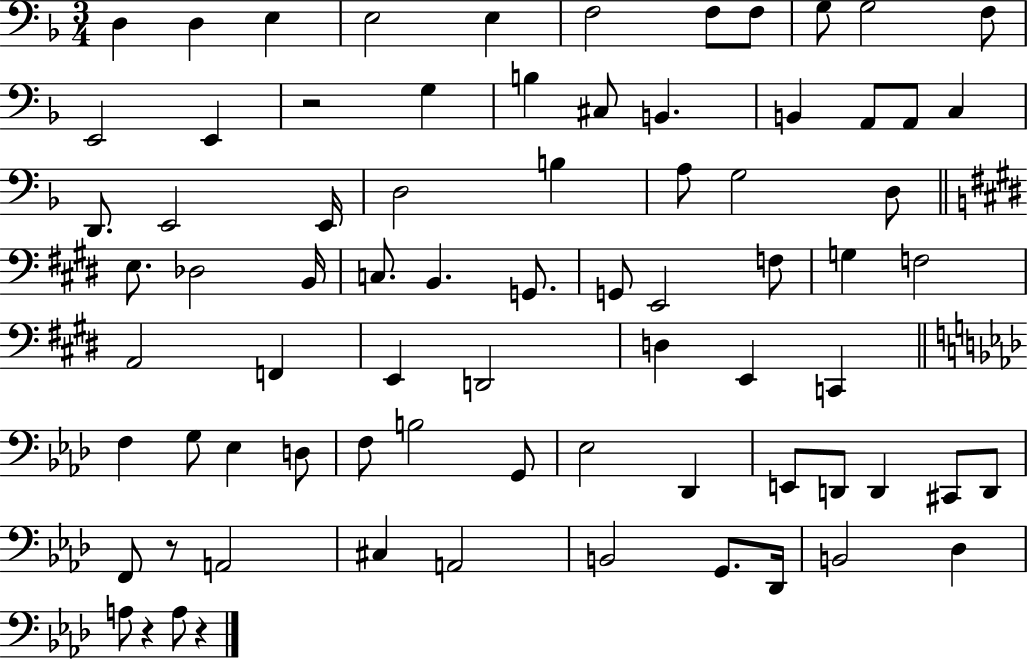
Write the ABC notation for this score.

X:1
T:
M:3/4
L:1/8
K:F clef=bass
D,2 D,2 E,2 | E,4 E,2 | F,4 F, F, | G, G,4 F, |
E,,4 E,,2 | z4 G,2 | =B,2 ^C, =B,,3 | =B,,2 A,, A,, C,2 |
D,,3/2 E,,4 E,,/2 | D,4 =B,2 | A, G,4 D, ||
K:E clef=bass
E,3/2 _D,4 B,,/2 | =C,3/2 B,,3 =G,,3/2 | =G,, E,,4 =F, | =G,2 =F,4 |
A,,4 =F,,2 | E,,2 =D,,4 | =D,2 E,,2 =C,,2 ||
K:Ab clef=bass
F,2 G, E,2 =D, | F, =B,4 G,, | E,4 D,,2 | =E,, =D,, =D,,2 ^C,, =D,, |
F,, z =A,,4 | ^C,2 =A,,4 | =B,,4 G,,3/2 D,,/2 | =B,,4 D,2 |
=A, z2 =A, z2 |]